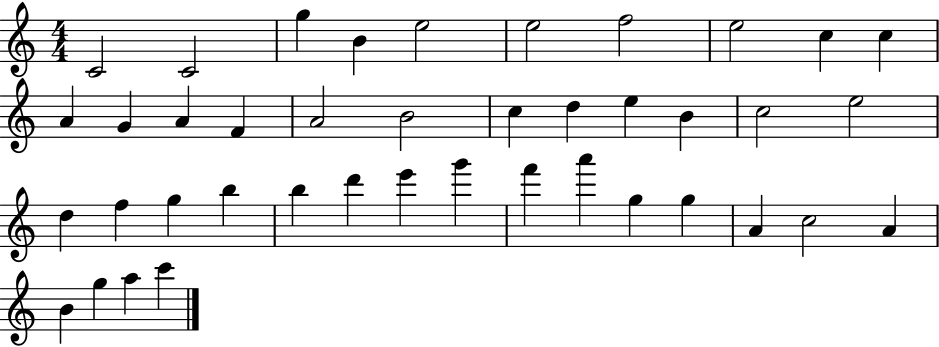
{
  \clef treble
  \numericTimeSignature
  \time 4/4
  \key c \major
  c'2 c'2 | g''4 b'4 e''2 | e''2 f''2 | e''2 c''4 c''4 | \break a'4 g'4 a'4 f'4 | a'2 b'2 | c''4 d''4 e''4 b'4 | c''2 e''2 | \break d''4 f''4 g''4 b''4 | b''4 d'''4 e'''4 g'''4 | f'''4 a'''4 g''4 g''4 | a'4 c''2 a'4 | \break b'4 g''4 a''4 c'''4 | \bar "|."
}